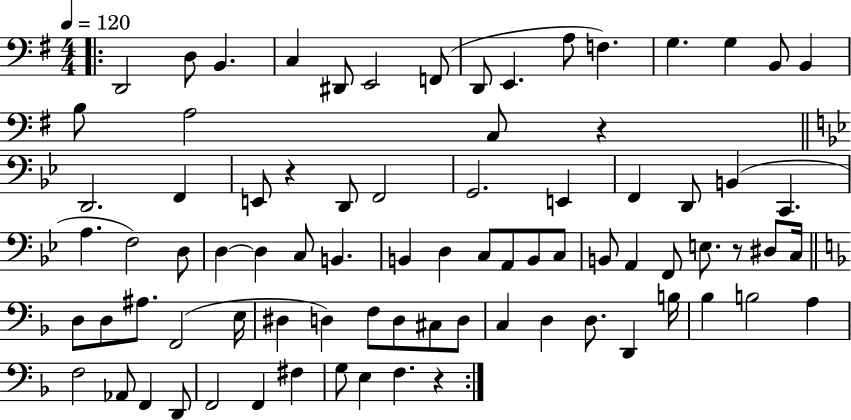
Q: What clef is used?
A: bass